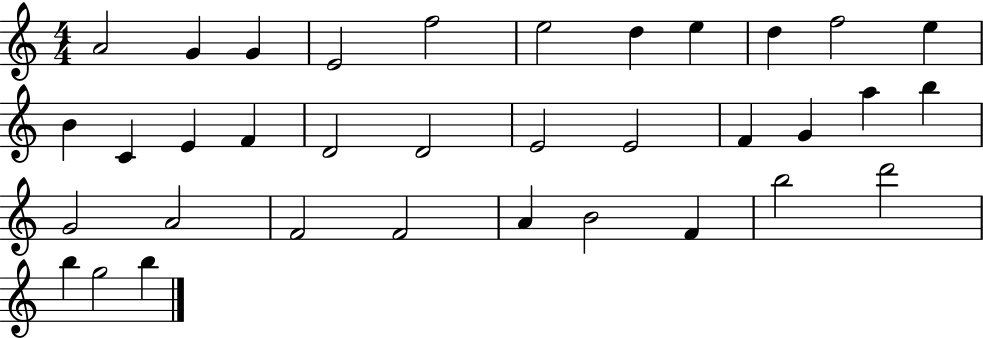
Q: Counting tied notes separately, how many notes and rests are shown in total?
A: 35